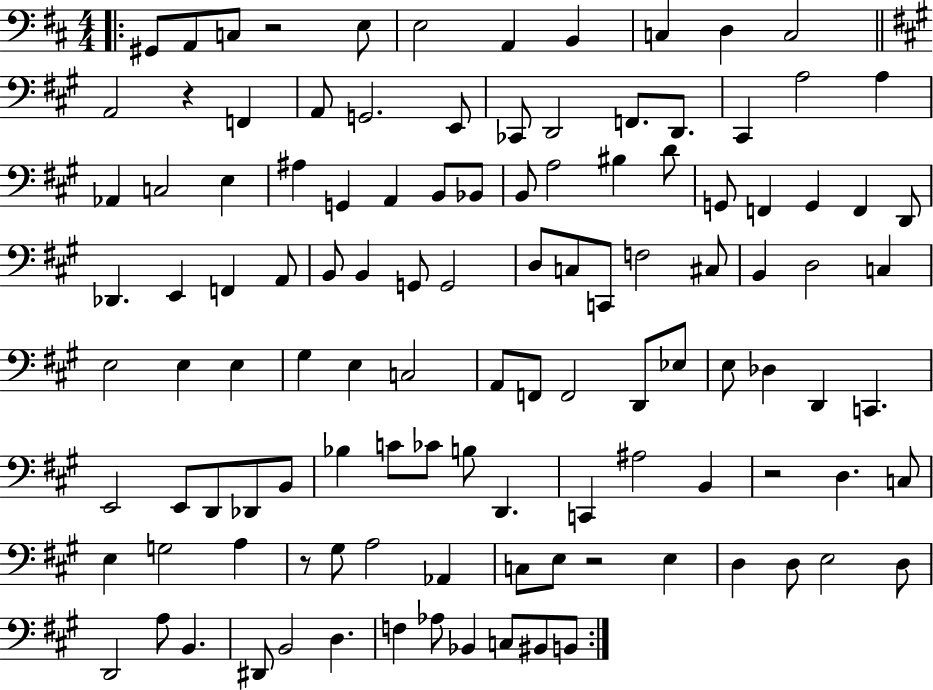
G#2/e A2/e C3/e R/h E3/e E3/h A2/q B2/q C3/q D3/q C3/h A2/h R/q F2/q A2/e G2/h. E2/e Cb2/e D2/h F2/e. D2/e. C#2/q A3/h A3/q Ab2/q C3/h E3/q A#3/q G2/q A2/q B2/e Bb2/e B2/e A3/h B#3/q D4/e G2/e F2/q G2/q F2/q D2/e Db2/q. E2/q F2/q A2/e B2/e B2/q G2/e G2/h D3/e C3/e C2/e F3/h C#3/e B2/q D3/h C3/q E3/h E3/q E3/q G#3/q E3/q C3/h A2/e F2/e F2/h D2/e Eb3/e E3/e Db3/q D2/q C2/q. E2/h E2/e D2/e Db2/e B2/e Bb3/q C4/e Cb4/e B3/e D2/q. C2/q A#3/h B2/q R/h D3/q. C3/e E3/q G3/h A3/q R/e G#3/e A3/h Ab2/q C3/e E3/e R/h E3/q D3/q D3/e E3/h D3/e D2/h A3/e B2/q. D#2/e B2/h D3/q. F3/q Ab3/e Bb2/q C3/e B#2/e B2/e